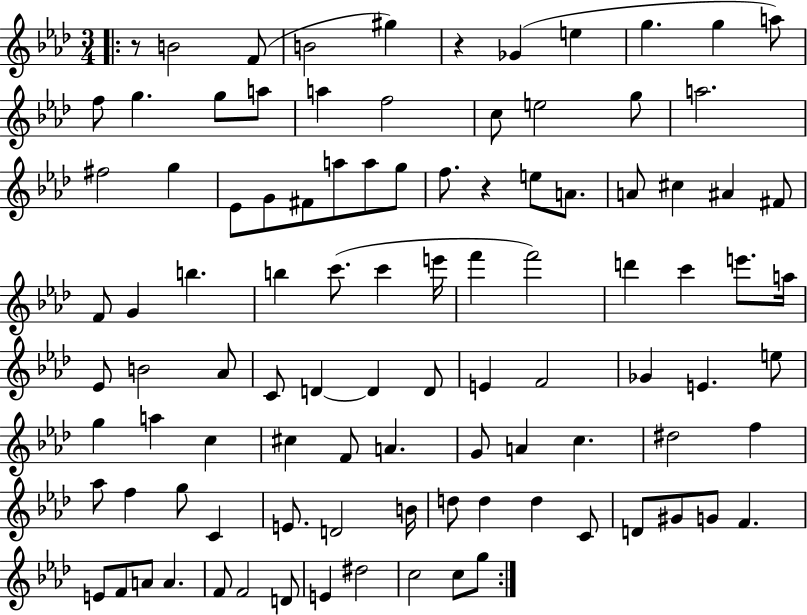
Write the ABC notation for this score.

X:1
T:
M:3/4
L:1/8
K:Ab
|: z =B4 (F | =B4 ^g2) | z2 (_G2 =e2 | g3 g2 =a) |
f g3 g =a | =a2 f4 | c =e4 g | =a6 |
^f4 g2 | E G ^F =a =a g | f3/2 z2 =e =A3/2 | =A ^c2 ^A2 ^F |
F G2 =b3 | =b2 (c'3/2 c'2 =e'/2 | f'2 f'4) | =d'2 c'2 =e'3/2 =a/2 |
E =B4 A | C =D2- =D2 =D | =E2 F4 | _G2 =E3 =e |
g2 =a2 c2 | ^c2 F =A3 | G =A2 c3 | ^d4 f2 |
a f2 g C2 | =E3/2 =D4 =B/2 | =d =d2 =d2 C | =D ^G =G F3 |
=E F =A =A3 | F F4 =D | =E2 ^d4 | c4 c g :|